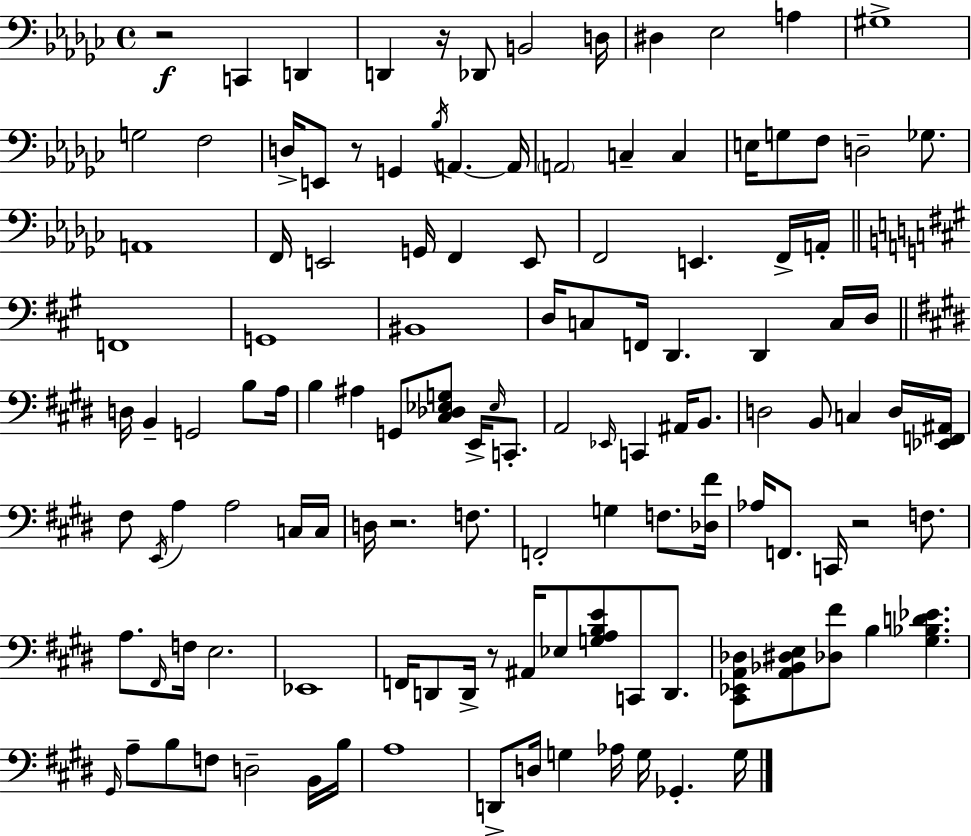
{
  \clef bass
  \time 4/4
  \defaultTimeSignature
  \key ees \minor
  r2\f c,4 d,4 | d,4 r16 des,8 b,2 d16 | dis4 ees2 a4 | gis1-> | \break g2 f2 | d16-> e,8 r8 g,4 \acciaccatura { bes16 } a,4.~ a,16 | \parenthesize a,2 c4-- c4 | e16 g8 f8 d2-- ges8. | \break a,1 | f,16 e,2 g,16 f,4 e,8 | f,2 e,4. f,16-> a,16-. | \bar "||" \break \key a \major f,1 | g,1 | bis,1 | d16 c8 f,16 d,4. d,4 c16 d16 | \break \bar "||" \break \key e \major d16 b,4-- g,2 b8 a16 | b4 ais4 g,8 <cis des ees g>8 e,16-> \grace { ees16 } c,8.-. | a,2 \grace { ees,16 } c,4 ais,16 b,8. | d2 b,8 c4 d16 <ees, f, ais,>16 | \break fis8 \acciaccatura { e,16 } a4 a2 c16 c16 | d16 r2. f8. | f,2-. g4 f8. <des fis'>16 | aes16 f,8. c,16 r2 f8. | \break a8. \grace { fis,16 } f16 e2. | ees,1 | f,16 d,8 d,16-> r8 ais,16 ees8 <g a b e'>8 c,8 d,8. | <cis, ees, a, des>8 <a, bes, dis e>8 <des fis'>8 b4 <gis bes d' ees'>4. | \break \grace { gis,16 } a8-- b8 f8 d2-- b,16 b16 | a1 | d,8-> d16 g4 aes16 g16 ges,4.-. g16 | \bar "|."
}